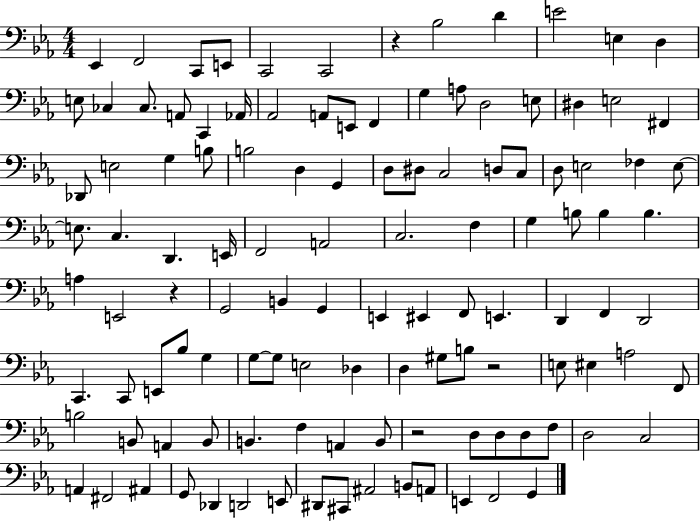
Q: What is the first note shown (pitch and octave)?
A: Eb2